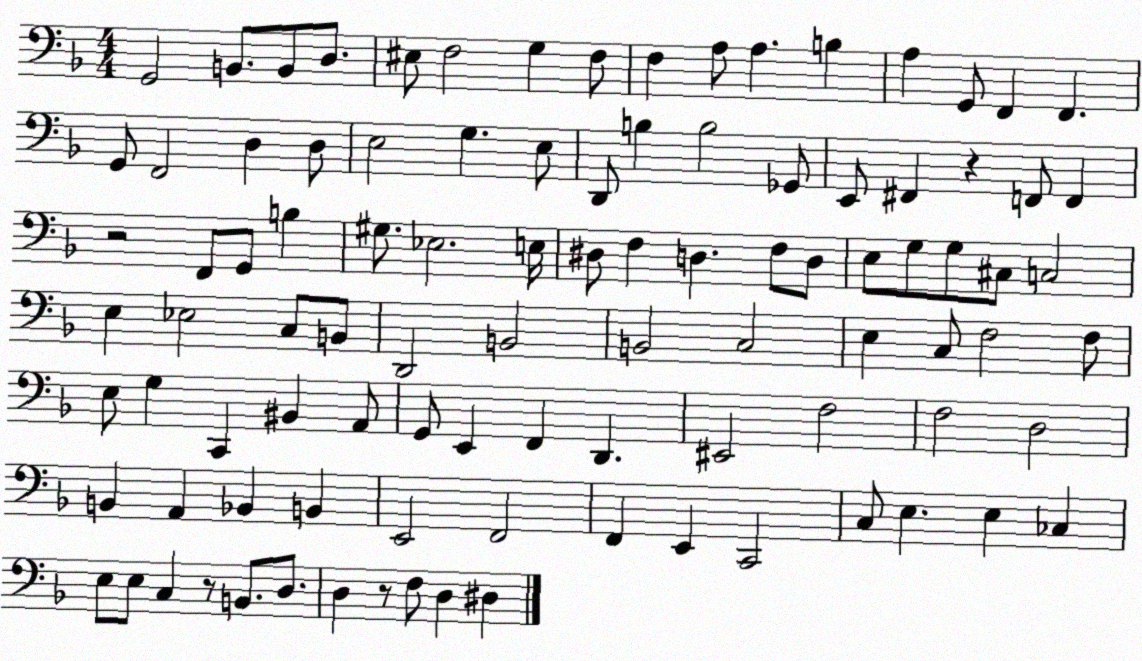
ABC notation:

X:1
T:
M:4/4
L:1/8
K:F clef=bass
G,,4 =B,,3/2 =B,, D,3/2 | ^E, F,4 G,2 F, | F,2 A, A,3 =B,2 | A,2 G,, F,,2 F,,3 |
G,, F,,4 D,2 D, | E,4 G,3 E, | D,, =B,2 =B,4 _G,, | E,, ^F,,2 z2 =F,, =F,,2 |
z4 F,, G,, =B,2 | ^G,3/2 _E,6 =E,/2 | ^D, F,2 =D,3 F, =D, | E, G, G, ^C, =C,4 |
E,2 _E,4 C, =B,, | D,,4 =B,,4 | =B,,4 C,4 | E,2 C, F,4 F, |
E, G,2 C,,2 ^B,,2 A,, | G,, E,,2 F,,2 D,,3 | ^E,,4 F,4 | F,4 D,4 |
=B,,2 A,,2 _B,,2 =B,,2 | E,,4 F,,4 | F,,2 E,,2 C,,4 | C, E,3 E,2 _C,2 |
E, E, C,2 z =B,,3/2 D,3/2 | D,2 z F, D,2 ^D,2 |]